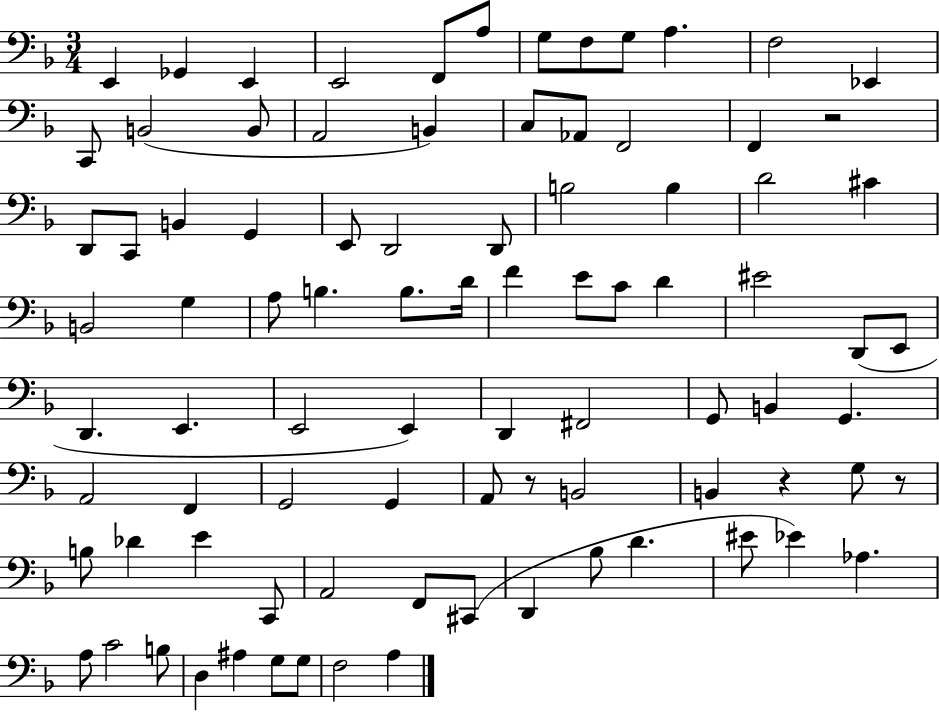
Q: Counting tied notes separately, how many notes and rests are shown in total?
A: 88